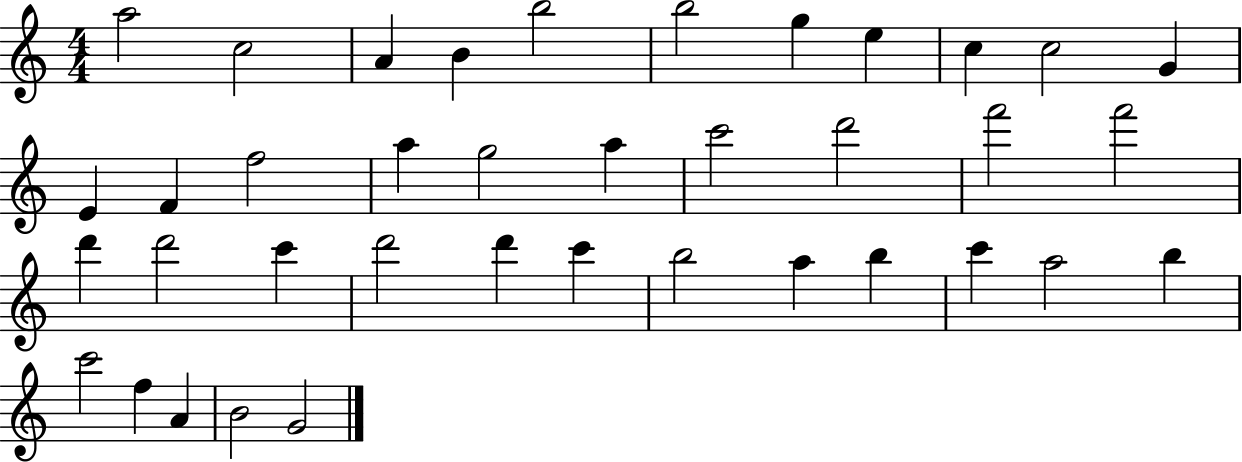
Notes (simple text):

A5/h C5/h A4/q B4/q B5/h B5/h G5/q E5/q C5/q C5/h G4/q E4/q F4/q F5/h A5/q G5/h A5/q C6/h D6/h F6/h F6/h D6/q D6/h C6/q D6/h D6/q C6/q B5/h A5/q B5/q C6/q A5/h B5/q C6/h F5/q A4/q B4/h G4/h